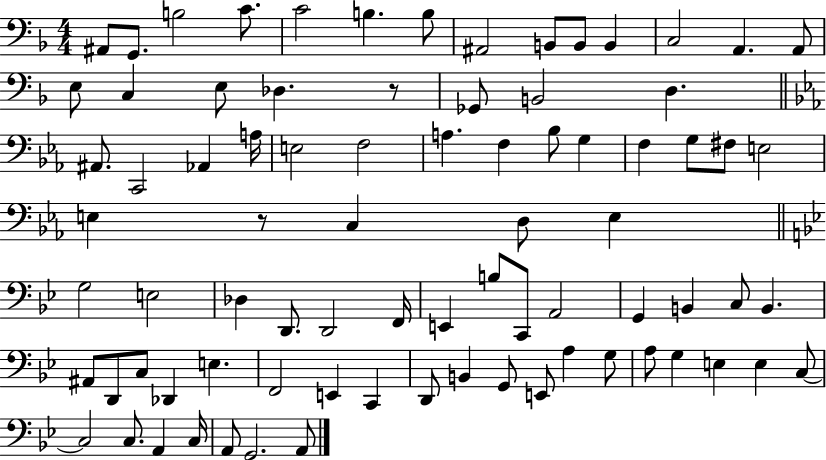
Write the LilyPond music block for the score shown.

{
  \clef bass
  \numericTimeSignature
  \time 4/4
  \key f \major
  ais,8 g,8. b2 c'8. | c'2 b4. b8 | ais,2 b,8 b,8 b,4 | c2 a,4. a,8 | \break e8 c4 e8 des4. r8 | ges,8 b,2 d4. | \bar "||" \break \key ees \major ais,8. c,2 aes,4 a16 | e2 f2 | a4. f4 bes8 g4 | f4 g8 fis8 e2 | \break e4 r8 c4 d8 e4 | \bar "||" \break \key bes \major g2 e2 | des4 d,8. d,2 f,16 | e,4 b8 c,8 a,2 | g,4 b,4 c8 b,4. | \break ais,8 d,8 c8 des,4 e4. | f,2 e,4 c,4 | d,8 b,4 g,8 e,8 a4 g8 | a8 g4 e4 e4 c8~ | \break c2 c8. a,4 c16 | a,8 g,2. a,8 | \bar "|."
}